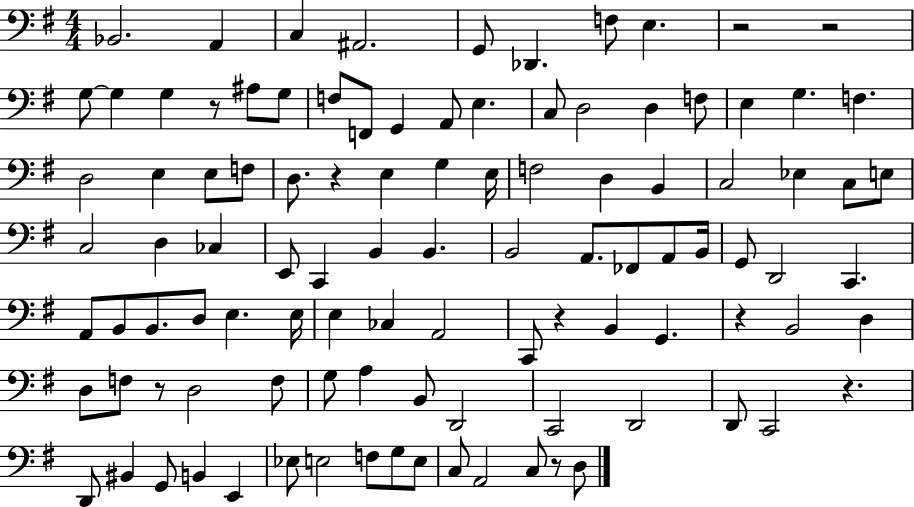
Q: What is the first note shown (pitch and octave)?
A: Bb2